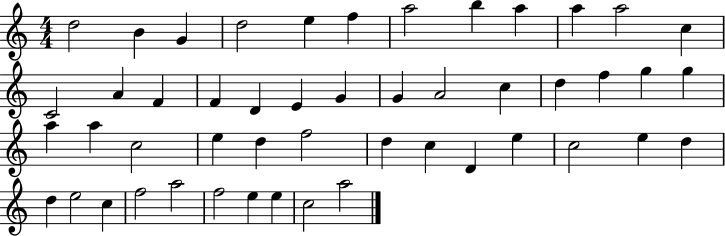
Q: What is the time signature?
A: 4/4